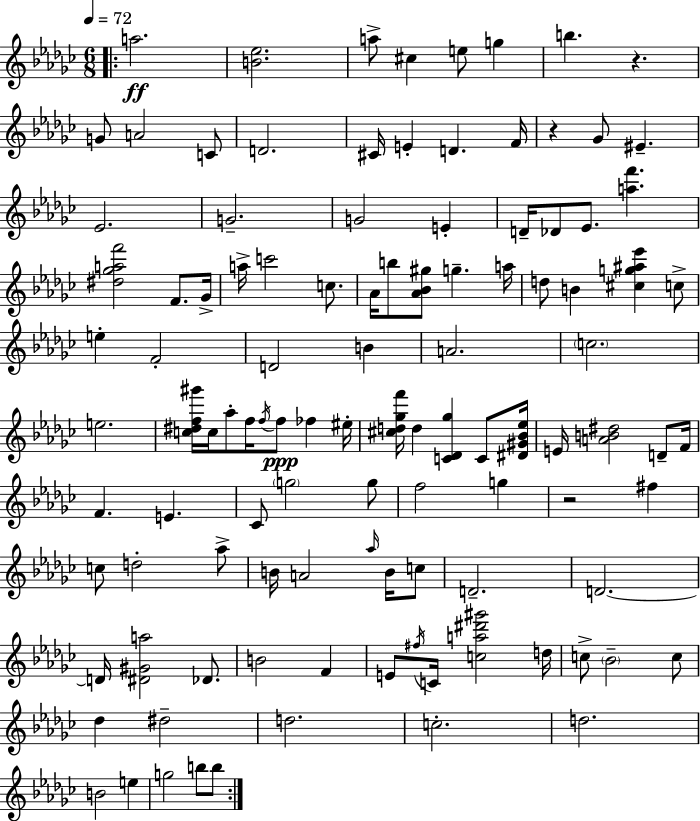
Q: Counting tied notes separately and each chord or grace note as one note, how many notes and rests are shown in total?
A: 108